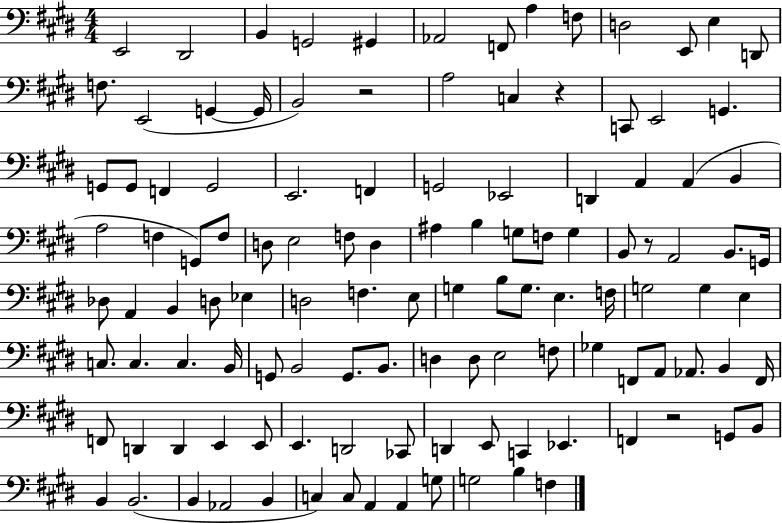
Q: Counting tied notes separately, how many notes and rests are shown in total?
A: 118